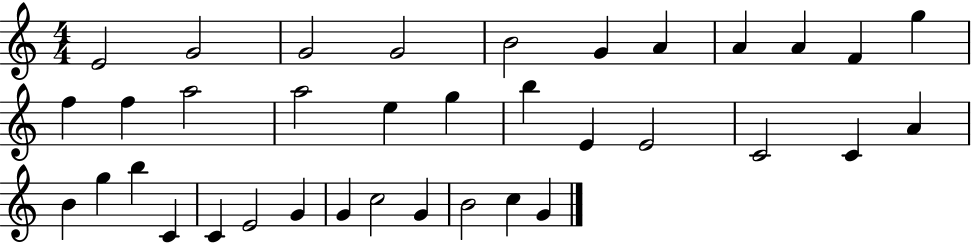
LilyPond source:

{
  \clef treble
  \numericTimeSignature
  \time 4/4
  \key c \major
  e'2 g'2 | g'2 g'2 | b'2 g'4 a'4 | a'4 a'4 f'4 g''4 | \break f''4 f''4 a''2 | a''2 e''4 g''4 | b''4 e'4 e'2 | c'2 c'4 a'4 | \break b'4 g''4 b''4 c'4 | c'4 e'2 g'4 | g'4 c''2 g'4 | b'2 c''4 g'4 | \break \bar "|."
}